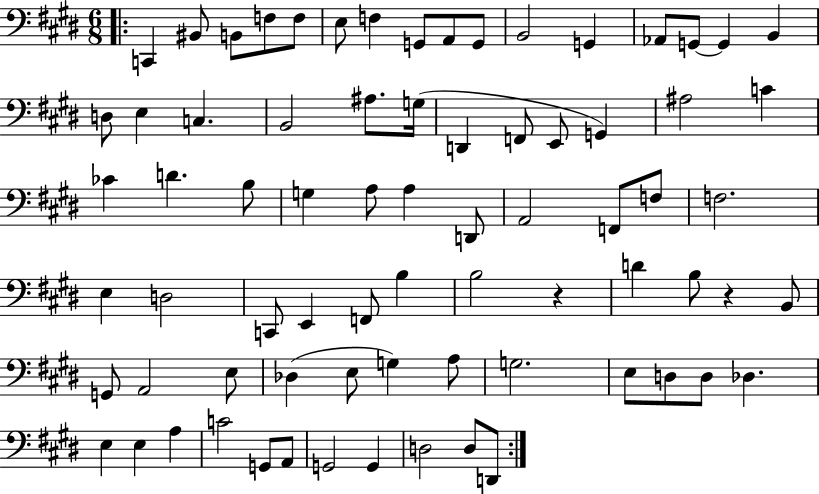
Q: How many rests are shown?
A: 2